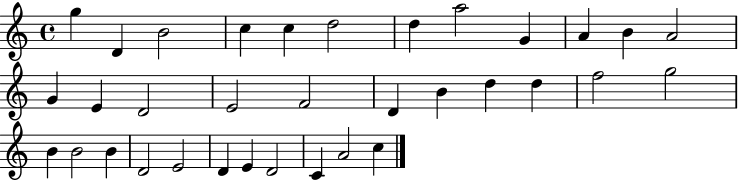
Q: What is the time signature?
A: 4/4